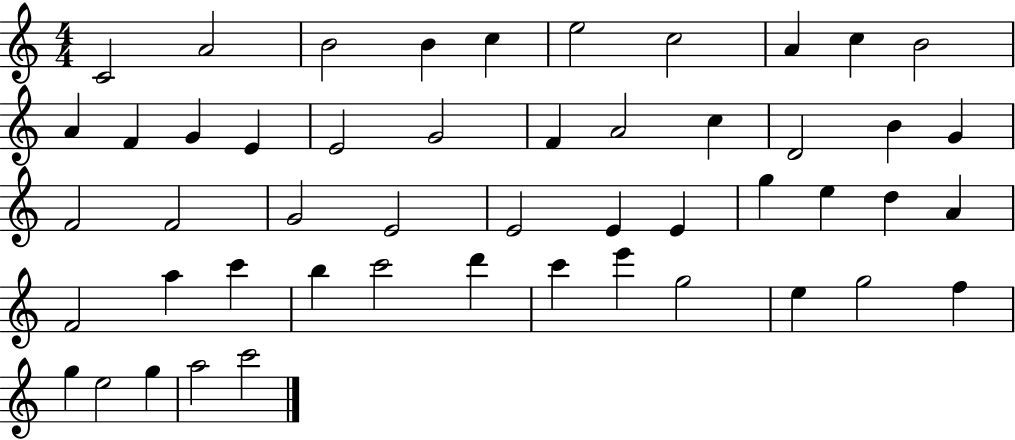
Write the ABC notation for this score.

X:1
T:
M:4/4
L:1/8
K:C
C4 A4 | B4 B2 c2 | e4 c4 | A2 c2 B4 |
A2 F2 G2 E2 | E4 G4 | F2 A4 c2 | D4 B2 G2 |
F4 F4 | G4 E4 | E4 E2 E2 | g2 e2 d2 A2 |
F4 a2 c'2 | b2 c'4 d'2 | c'2 e'2 g4 | e2 g4 f2 |
g2 e4 g2 | a4 c'4 |]